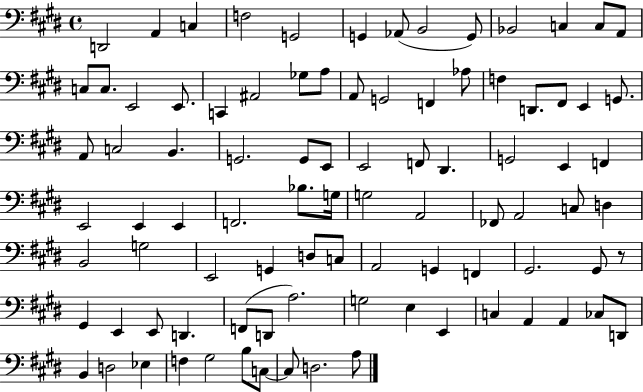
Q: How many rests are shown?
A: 1